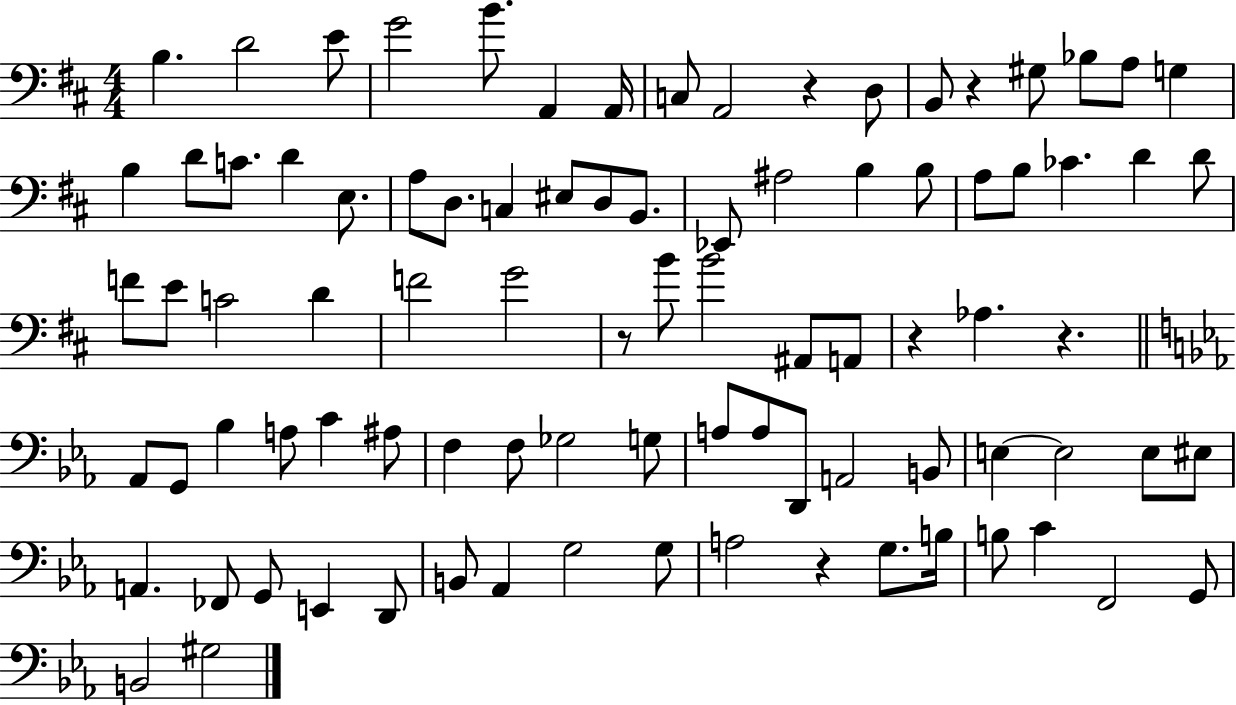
X:1
T:
M:4/4
L:1/8
K:D clef=bass
B,3 D4 E | G4 B3/2 A,,2 A,,/2 | =C, A,,4 z2 D, | B,, z2 ^G, _B, A, =G,2 |
B,2 D =C3/2 D2 E,3/2 | A, D,3/2 =C,2 ^E, D, B,,3/2 | _E,, ^A,4 B,2 B, | A, B, _C3 D2 D |
=F E =C4 D2 | =F4 G4 | z B B4 ^A,, =A,, | z2 _A,3 z3 ||
K:Eb clef=bass
A,, G,, B,2 =A, C2 ^A, | F,2 F, _G,4 =G, | =A, =A, D,, =A,,4 =B,, | =E,2- =E,4 =E, ^E, |
=A,,3 _F,, G,, =E,,2 D,, | =B,, A,,2 G,4 G, | =A,4 z2 G,3/2 =B,/2 | =B, C2 F,,4 G,, |
=B,,4 ^G,4 |]